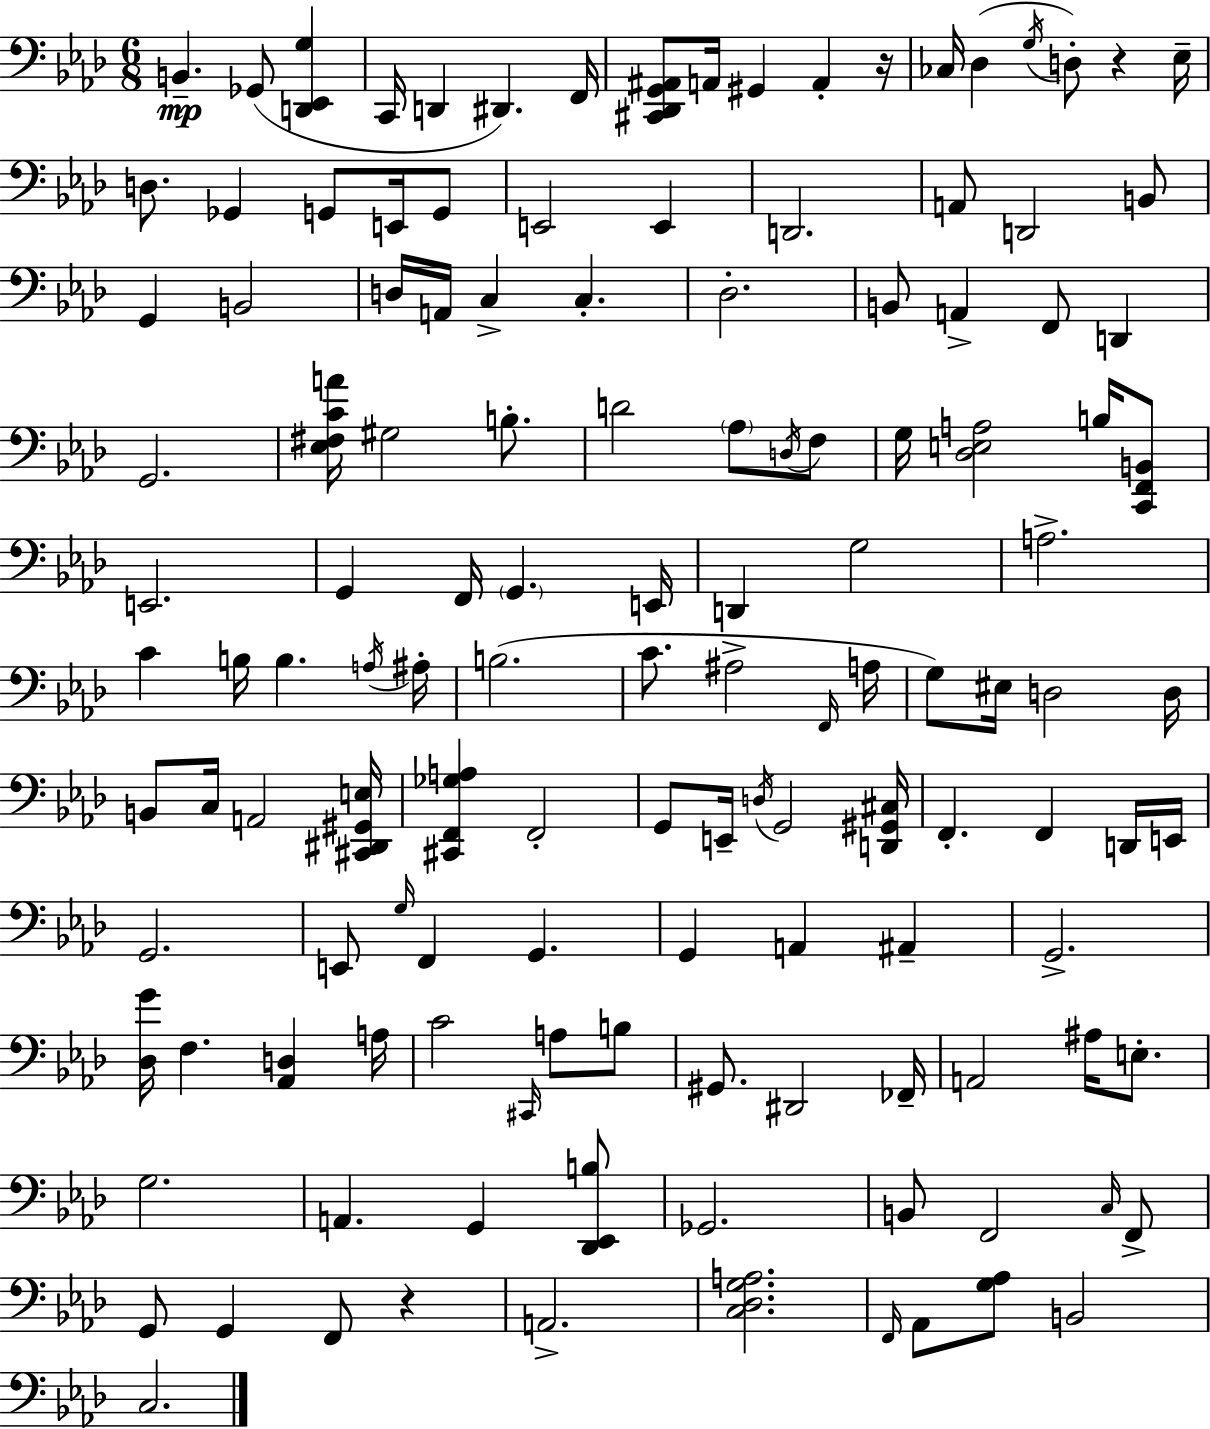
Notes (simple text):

B2/q. Gb2/e [D2,Eb2,G3]/q C2/s D2/q D#2/q. F2/s [C#2,Db2,G2,A#2]/e A2/s G#2/q A2/q R/s Cb3/s Db3/q {G3/s} D3/e R/q Eb3/s D3/e. Gb2/q G2/e E2/s G2/e E2/h E2/q D2/h. A2/e D2/h B2/e G2/q B2/h D3/s A2/s C3/q C3/q. Db3/h. B2/e A2/q F2/e D2/q G2/h. [Eb3,F#3,C4,A4]/s G#3/h B3/e. D4/h Ab3/e {D3/s} F3/e G3/s [Db3,E3,A3]/h B3/s [C2,F2,B2]/e E2/h. G2/q F2/s G2/q. E2/s D2/q G3/h A3/h. C4/q B3/s B3/q. {A3/s} A#3/s B3/h. C4/e. A#3/h {F2/s} A3/s G3/e E#3/s D3/h D3/s B2/e C3/s A2/h [C#2,D#2,G#2,E3]/s [C#2,F2,Gb3,A3]/q F2/h G2/e E2/s {D3/s} G2/h [D2,G#2,C#3]/s F2/q. F2/q D2/s E2/s G2/h. E2/e {G3/s} F2/q G2/q. G2/q A2/q A#2/q G2/h. [Db3,G4]/s F3/q. [Ab2,D3]/q A3/s C4/h {C#2/s} A3/e B3/e G#2/e. D#2/h Fb2/s A2/h A#3/s E3/e. G3/h. A2/q. G2/q [Db2,Eb2,B3]/e Gb2/h. B2/e F2/h {C3/s} F2/e G2/e G2/q F2/e R/q A2/h. [C3,Db3,G3,A3]/h. {F2/s} Ab2/e [G3,Ab3]/e B2/h C3/h.